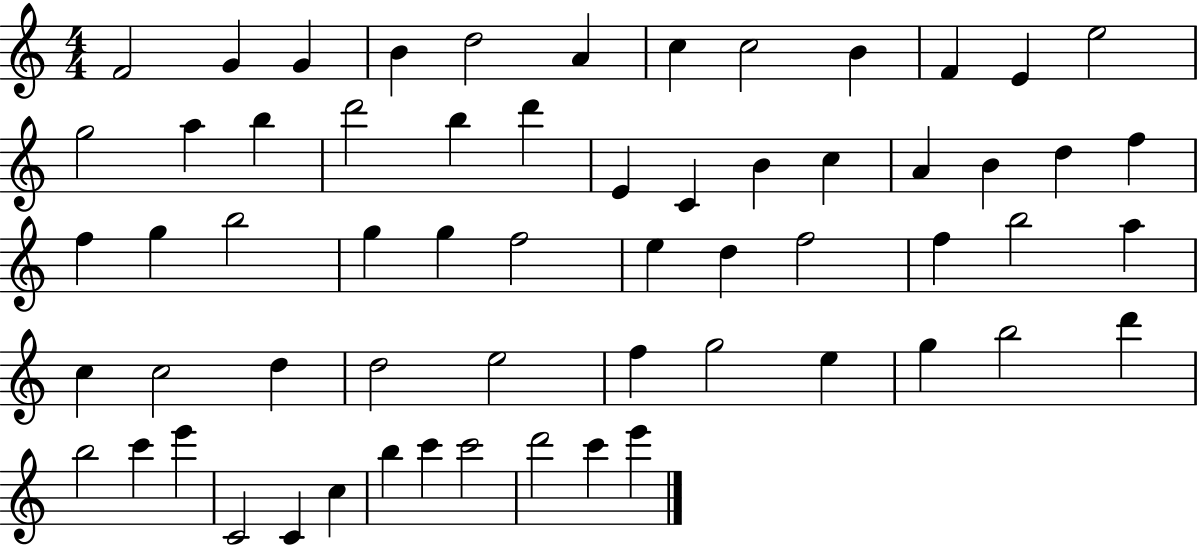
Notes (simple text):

F4/h G4/q G4/q B4/q D5/h A4/q C5/q C5/h B4/q F4/q E4/q E5/h G5/h A5/q B5/q D6/h B5/q D6/q E4/q C4/q B4/q C5/q A4/q B4/q D5/q F5/q F5/q G5/q B5/h G5/q G5/q F5/h E5/q D5/q F5/h F5/q B5/h A5/q C5/q C5/h D5/q D5/h E5/h F5/q G5/h E5/q G5/q B5/h D6/q B5/h C6/q E6/q C4/h C4/q C5/q B5/q C6/q C6/h D6/h C6/q E6/q